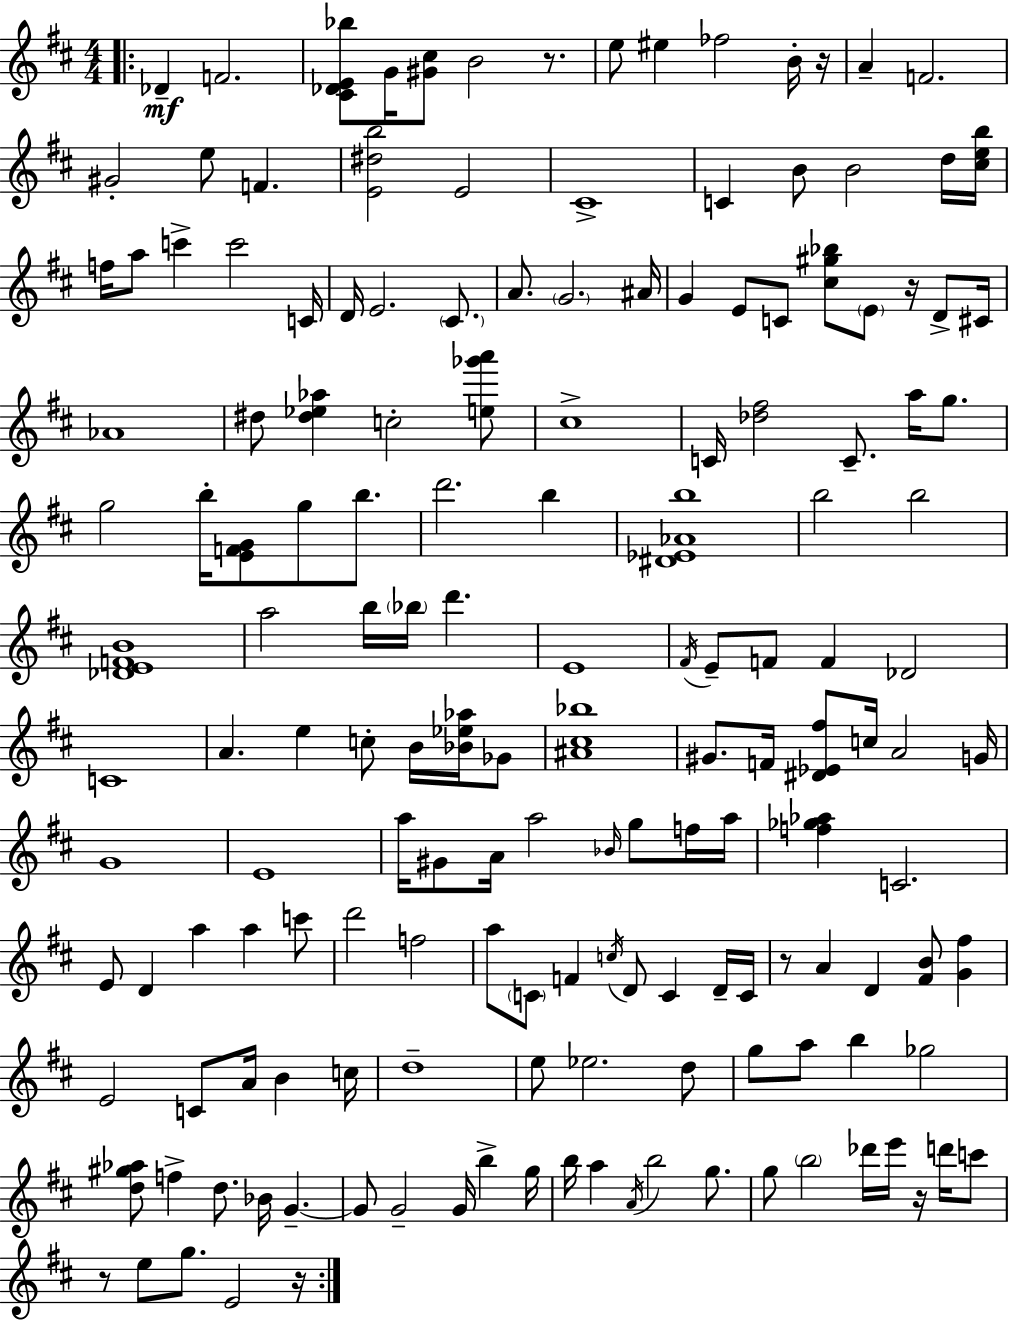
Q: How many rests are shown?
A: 7